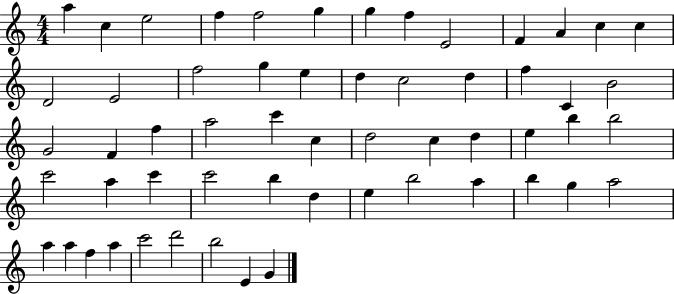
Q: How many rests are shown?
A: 0